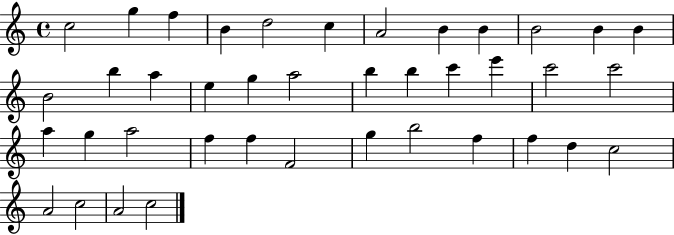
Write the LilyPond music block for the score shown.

{
  \clef treble
  \time 4/4
  \defaultTimeSignature
  \key c \major
  c''2 g''4 f''4 | b'4 d''2 c''4 | a'2 b'4 b'4 | b'2 b'4 b'4 | \break b'2 b''4 a''4 | e''4 g''4 a''2 | b''4 b''4 c'''4 e'''4 | c'''2 c'''2 | \break a''4 g''4 a''2 | f''4 f''4 f'2 | g''4 b''2 f''4 | f''4 d''4 c''2 | \break a'2 c''2 | a'2 c''2 | \bar "|."
}